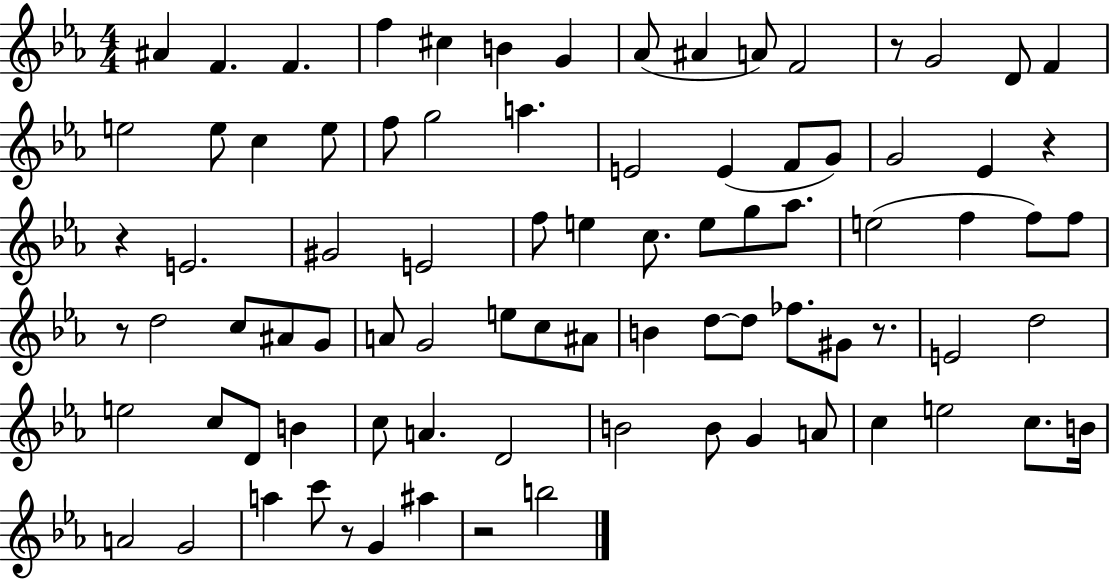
{
  \clef treble
  \numericTimeSignature
  \time 4/4
  \key ees \major
  ais'4 f'4. f'4. | f''4 cis''4 b'4 g'4 | aes'8( ais'4 a'8) f'2 | r8 g'2 d'8 f'4 | \break e''2 e''8 c''4 e''8 | f''8 g''2 a''4. | e'2 e'4( f'8 g'8) | g'2 ees'4 r4 | \break r4 e'2. | gis'2 e'2 | f''8 e''4 c''8. e''8 g''8 aes''8. | e''2( f''4 f''8) f''8 | \break r8 d''2 c''8 ais'8 g'8 | a'8 g'2 e''8 c''8 ais'8 | b'4 d''8~ d''8 fes''8. gis'8 r8. | e'2 d''2 | \break e''2 c''8 d'8 b'4 | c''8 a'4. d'2 | b'2 b'8 g'4 a'8 | c''4 e''2 c''8. b'16 | \break a'2 g'2 | a''4 c'''8 r8 g'4 ais''4 | r2 b''2 | \bar "|."
}